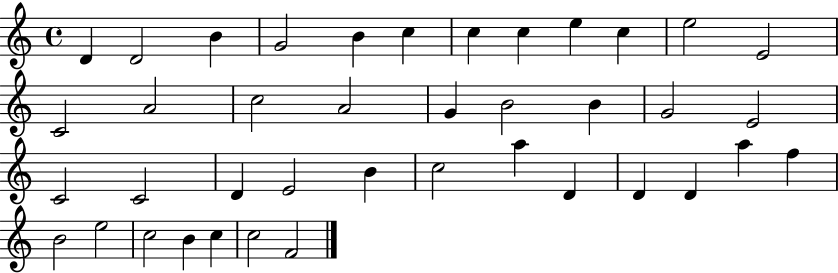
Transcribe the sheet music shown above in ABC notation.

X:1
T:
M:C
L:1/8
K:C
D2 D4 B2 | G4 B2 c2 | c2 c2 e2 c2 | e4 E4 |
C4 A4 | c4 A4 | G2 B4 B2 | G4 E4 |
C4 C4 | D2 E4 B2 | c4 a2 D2 | D2 D2 a2 f2 |
B4 e4 | c4 B2 c2 | c4 F4 |]